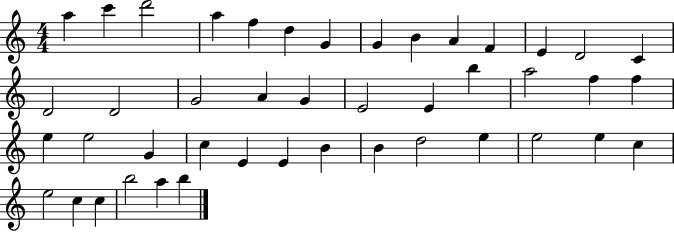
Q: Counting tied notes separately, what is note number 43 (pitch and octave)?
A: A5